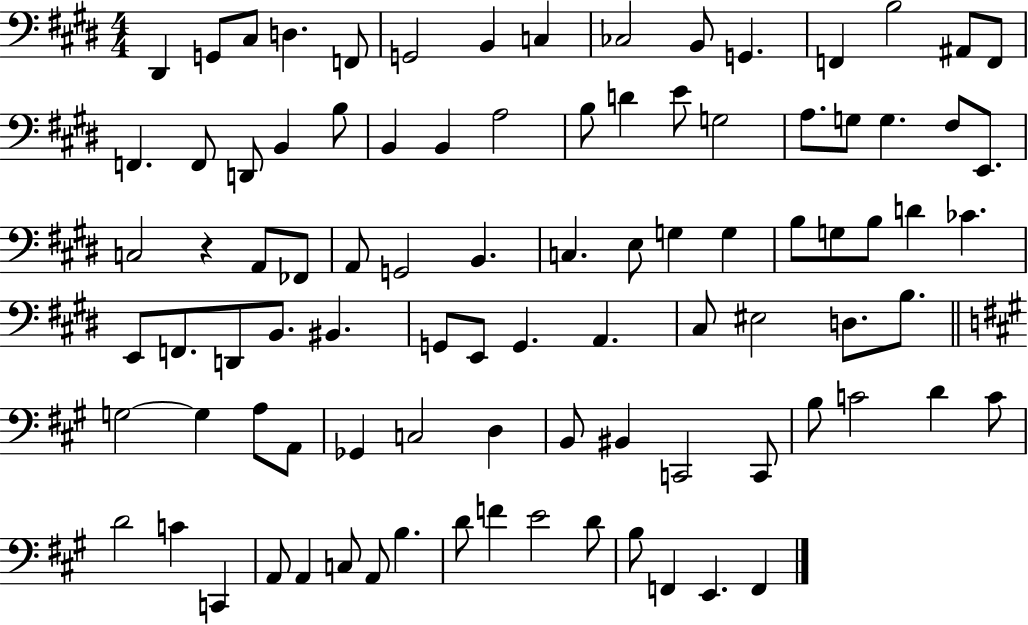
D#2/q G2/e C#3/e D3/q. F2/e G2/h B2/q C3/q Cb3/h B2/e G2/q. F2/q B3/h A#2/e F2/e F2/q. F2/e D2/e B2/q B3/e B2/q B2/q A3/h B3/e D4/q E4/e G3/h A3/e. G3/e G3/q. F#3/e E2/e. C3/h R/q A2/e Fb2/e A2/e G2/h B2/q. C3/q. E3/e G3/q G3/q B3/e G3/e B3/e D4/q Cb4/q. E2/e F2/e. D2/e B2/e. B#2/q. G2/e E2/e G2/q. A2/q. C#3/e E#3/h D3/e. B3/e. G3/h G3/q A3/e A2/e Gb2/q C3/h D3/q B2/e B#2/q C2/h C2/e B3/e C4/h D4/q C4/e D4/h C4/q C2/q A2/e A2/q C3/e A2/e B3/q. D4/e F4/q E4/h D4/e B3/e F2/q E2/q. F2/q